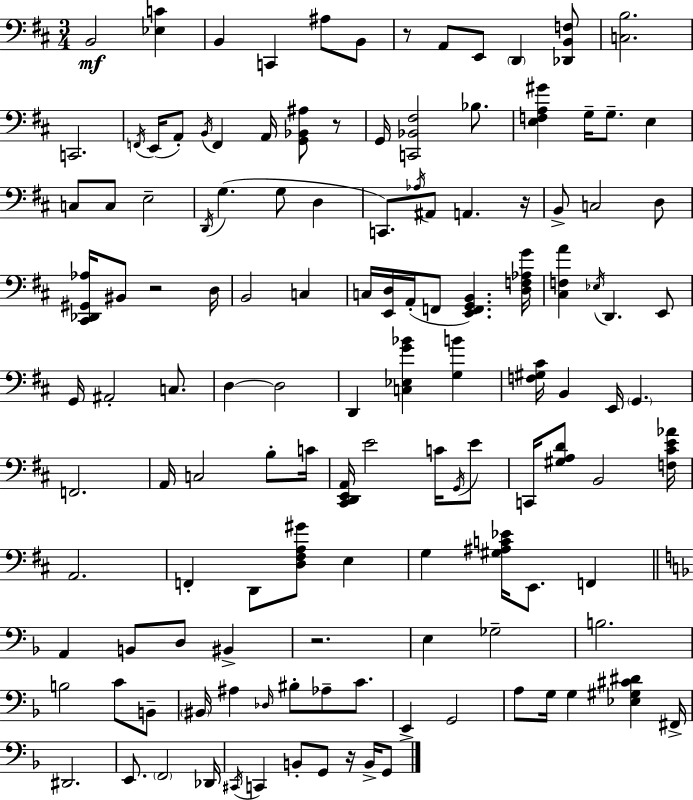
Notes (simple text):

B2/h [Eb3,C4]/q B2/q C2/q A#3/e B2/e R/e A2/e E2/e D2/q [Db2,B2,F3]/e [C3,B3]/h. C2/h. {F2/s} E2/s A2/e {B2/s} F2/q A2/s [G2,Bb2,A#3]/e R/e G2/s [C2,Bb2,F#3]/h Bb3/e. [E3,F3,A3,G#4]/q G3/s G3/e. E3/q C3/e C3/e E3/h {D2/s} G3/q. G3/e D3/q C2/e. {Ab3/s} A#2/e A2/q. R/s B2/e C3/h D3/e [C#2,Db2,G#2,Ab3]/s B#2/e R/h D3/s B2/h C3/q C3/s [E2,D3]/s A2/s F2/e [E2,F2,G2,B2]/q. [D3,F3,Ab3,G4]/s [C#3,F3,A4]/q {Eb3/s} D2/q. E2/e G2/s A#2/h C3/e. D3/q D3/h D2/q [C3,Eb3,G4,Bb4]/q [G3,B4]/q [F3,G#3,C#4]/s B2/q E2/s G2/q. F2/h. A2/s C3/h B3/e C4/s [C#2,D2,E2,A2]/s E4/h C4/s {G2/s} E4/e C2/s [G#3,A3,D4]/e B2/h [F3,C#4,E4,Ab4]/s A2/h. F2/q D2/e [D3,F#3,A3,G#4]/e E3/q G3/q [G#3,A#3,C4,Eb4]/s E2/e. F2/q A2/q B2/e D3/e B#2/q R/h. E3/q Gb3/h B3/h. B3/h C4/e B2/e B#2/s A#3/q {Db3/s} B#3/e Ab3/e C4/e. E2/q G2/h A3/e G3/s G3/q [Eb3,G#3,C#4,D#4]/q F#2/s D#2/h. E2/e. F2/h Db2/s {C#2/s} C2/q B2/e G2/e R/s B2/s G2/e